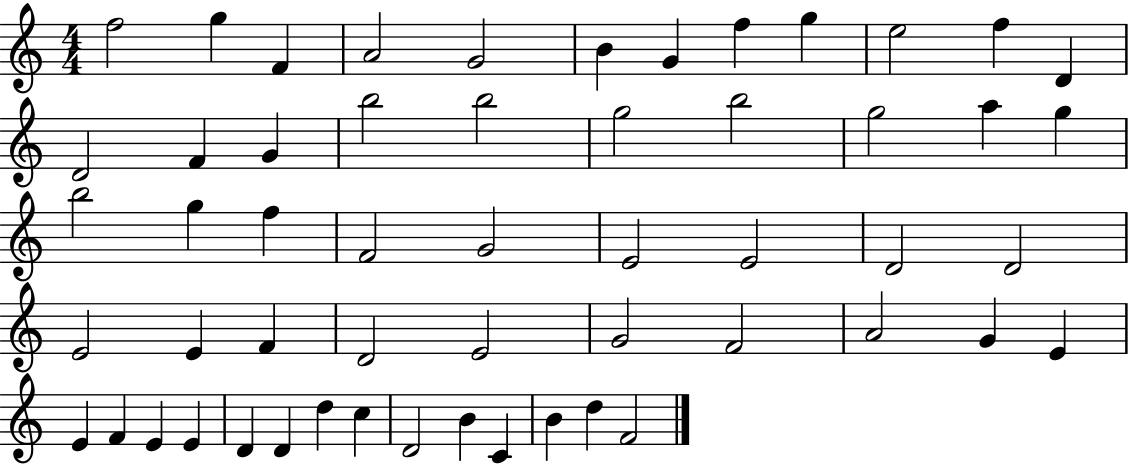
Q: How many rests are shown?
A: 0